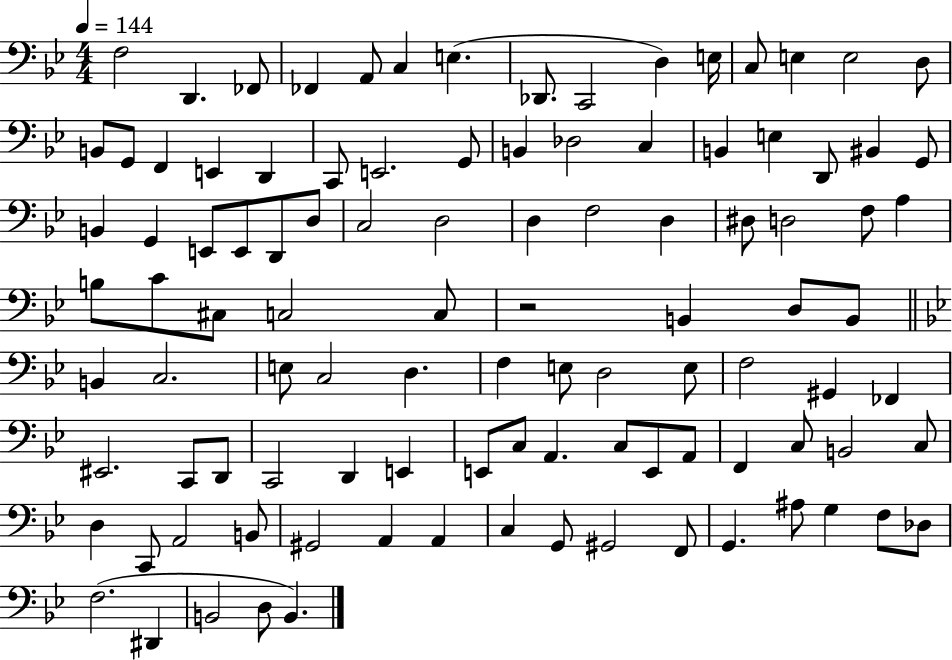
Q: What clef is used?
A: bass